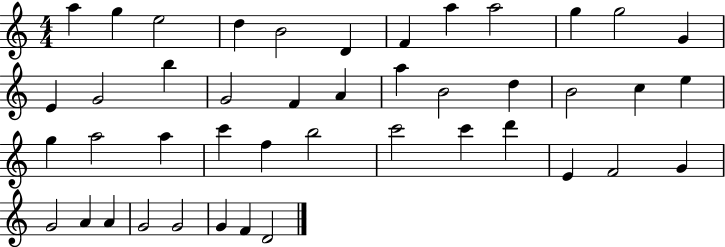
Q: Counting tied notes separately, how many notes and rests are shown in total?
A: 44